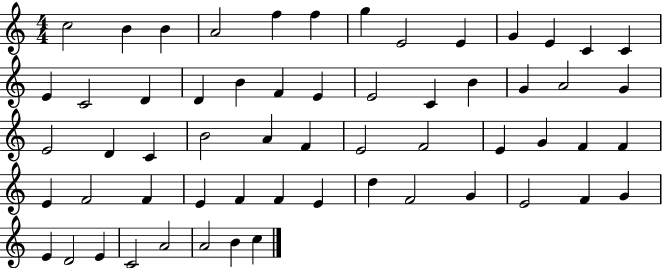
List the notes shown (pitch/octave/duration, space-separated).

C5/h B4/q B4/q A4/h F5/q F5/q G5/q E4/h E4/q G4/q E4/q C4/q C4/q E4/q C4/h D4/q D4/q B4/q F4/q E4/q E4/h C4/q B4/q G4/q A4/h G4/q E4/h D4/q C4/q B4/h A4/q F4/q E4/h F4/h E4/q G4/q F4/q F4/q E4/q F4/h F4/q E4/q F4/q F4/q E4/q D5/q F4/h G4/q E4/h F4/q G4/q E4/q D4/h E4/q C4/h A4/h A4/h B4/q C5/q